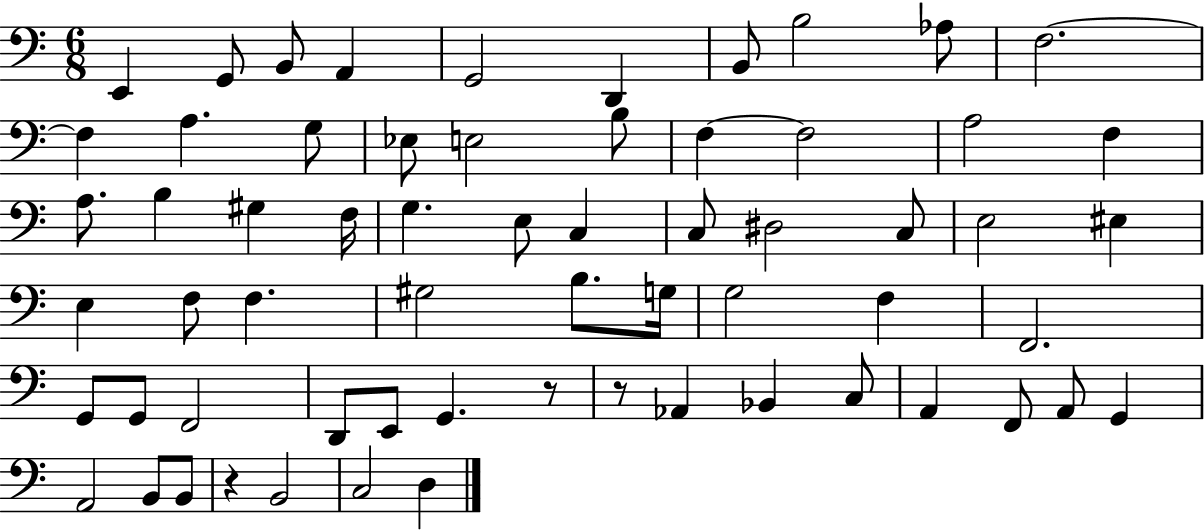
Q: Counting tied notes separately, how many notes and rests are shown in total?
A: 63